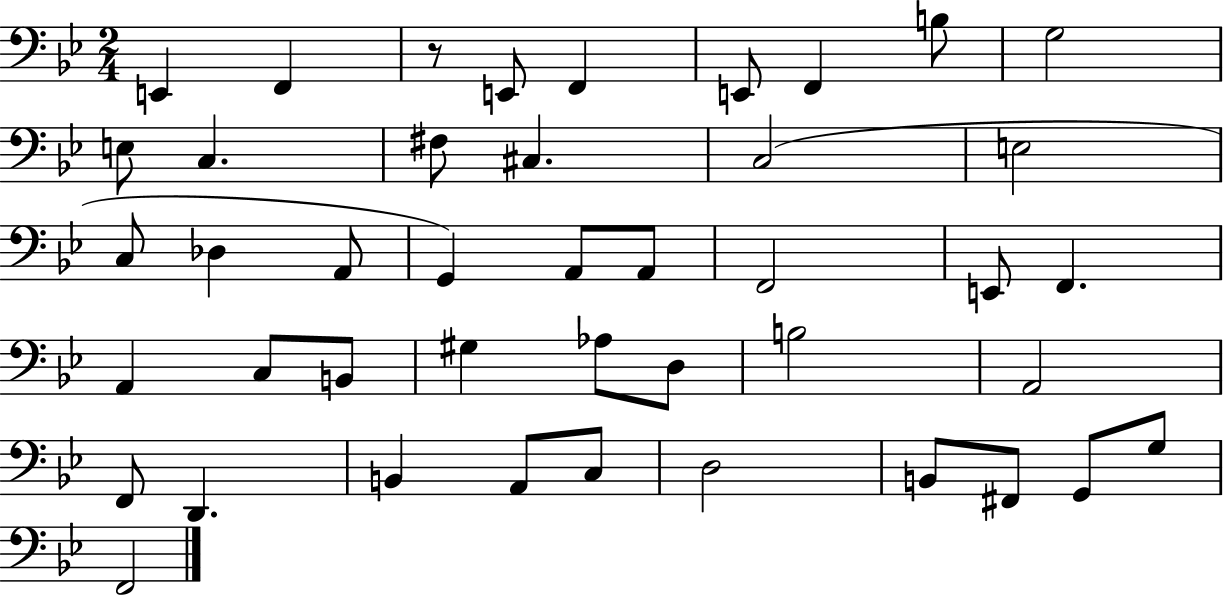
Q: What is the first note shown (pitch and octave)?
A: E2